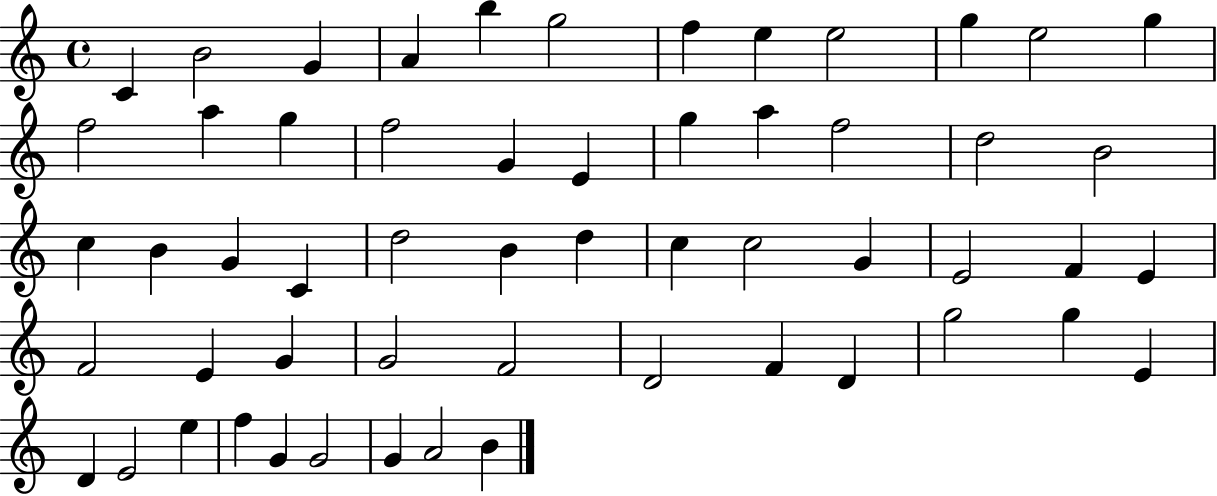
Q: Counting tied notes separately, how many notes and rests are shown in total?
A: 56